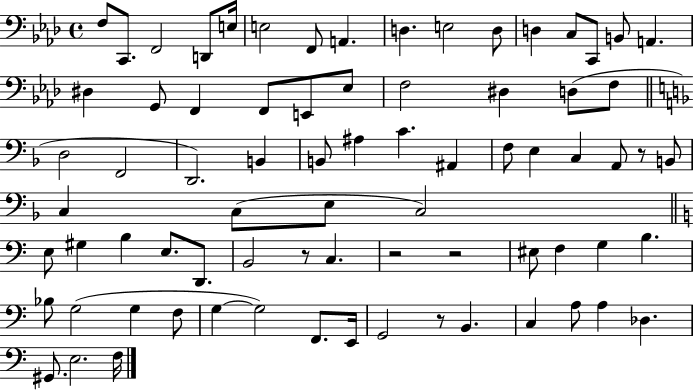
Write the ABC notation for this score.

X:1
T:
M:C
L:1/8
K:Ab clef=bass
F, C,,3/2 F,,4 =D,, =E,/2 | =E,4 F,, =A,,3 | =D,3 =E,4 =D, | =D,2 C, C,, =B,, =A,,3 |
^D,2 G,, F,,2 F,, =E,, _E, | F,4 ^D,2 (=D, F, ||
K:F clef=bass
D,4 F,,4 | D,,6) =B,,2 | =B,, ^A,2 C3 ^A,,2 | F, E,2 C,2 A,, z =B,, |
C,2 (C, E, C,4) ||
K:Am clef=bass
E, ^G,2 B,2 E,3/2 D,,3/2 | B,,4 z C,3 | z4 z4 | ^E, F,2 G,2 B,3 |
_B, (G,4 G,2 F, | G,2- G,4) F,,3/2 E,,/2 | G,,4 z B,,3 | C,2 A, A,2 _D,3 |
^G,,3/2 E,6 F,/2 |]